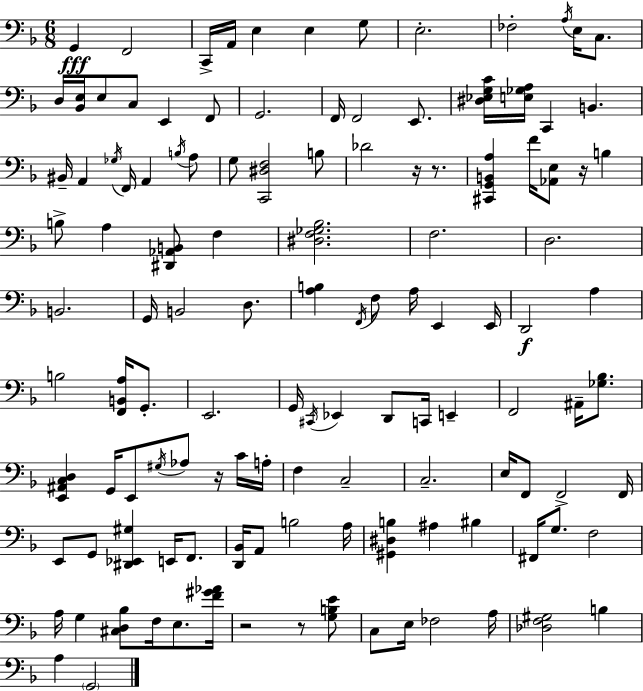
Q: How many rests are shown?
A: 6